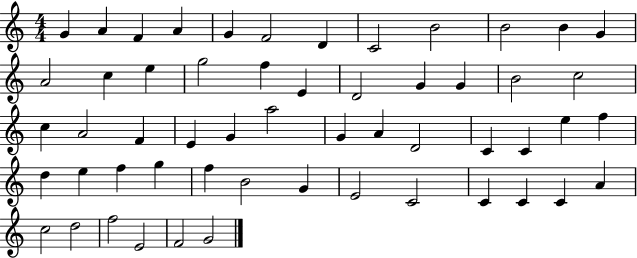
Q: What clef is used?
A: treble